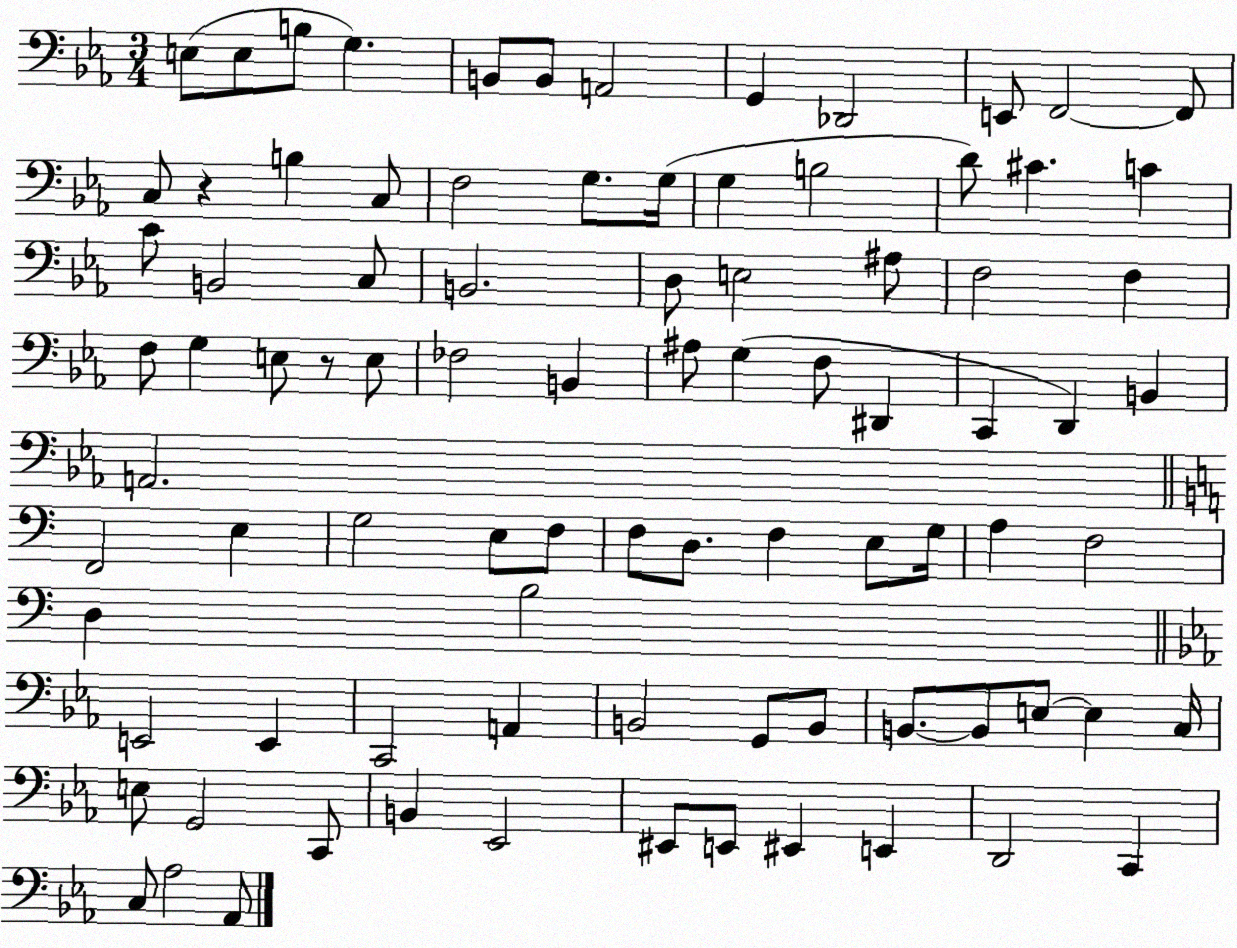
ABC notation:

X:1
T:
M:3/4
L:1/8
K:Eb clef=bass
(=E, =E, =B, G,3) | =B,, =B,, =A,,4 | G,,2 _D,,4 | =E,, F,,4- F,, |
C, z2 =B,2 C, | F,4 G,3/2 (G,/2 | G,2 =B,4 | D) ^C3 =C2 |
C =B,,4 C, | =B,,6 | D, =E,4 ^A, | F,4 F,2 |
F, G,2 =E, z =E, | _F,4 =B,,2 | ^A, (G,2 F, ^D,,2 | C,,2 D,,2) =B,,2 |
=A,,6 ||
K:Am clef=bass
F,,4 E,2 | G,4 E, F, | F, D,3/2 F,2 E, G,/2 | A,2 F,4 |
D,2 B,4 ||
K:Eb clef=bass
=E,,4 =E,,2 | C,,4 =A,,2 | =B,,4 G,, =B,, | =B,,3/2- =B,, =E,- =E,2 C,/2 |
=E, G,,4 C,, | =B,,2 E,,4 | ^E,, =E,, ^E,,2 =E,,2 | D,,4 C,,2 |
C, A,4 A,, |]